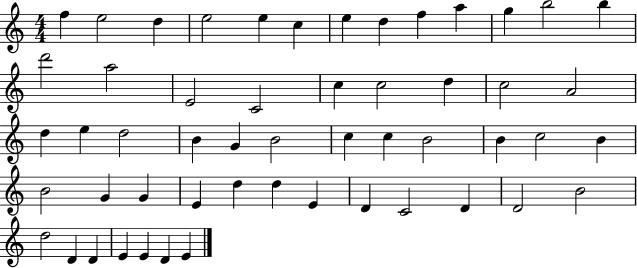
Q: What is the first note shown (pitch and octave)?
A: F5